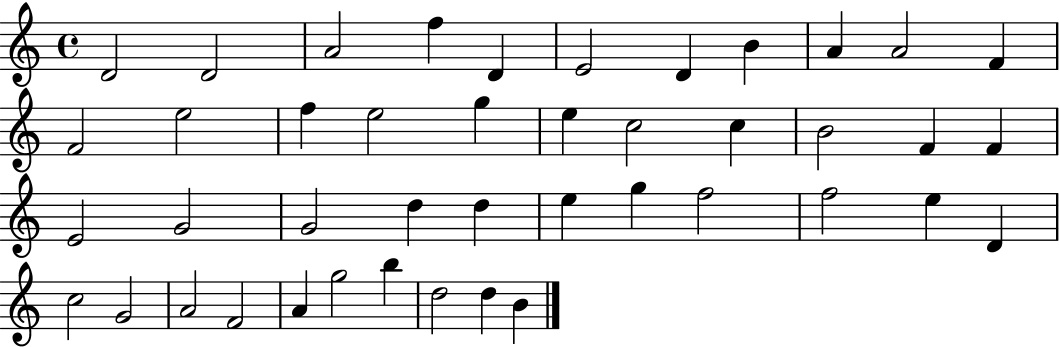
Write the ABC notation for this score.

X:1
T:
M:C
L:1/8
K:C
D4 D4 | A4 f2 D2 | E4 D2 B2 | A2 A4 F2 |
F4 e4 | f2 e4 g2 | e2 c4 c2 | B4 F2 F2 |
E4 G4 | G4 d2 d2 | e2 g2 f4 | f4 e2 D2 |
c4 G4 | A4 F4 | A2 g4 b2 | d4 d2 B2 |]